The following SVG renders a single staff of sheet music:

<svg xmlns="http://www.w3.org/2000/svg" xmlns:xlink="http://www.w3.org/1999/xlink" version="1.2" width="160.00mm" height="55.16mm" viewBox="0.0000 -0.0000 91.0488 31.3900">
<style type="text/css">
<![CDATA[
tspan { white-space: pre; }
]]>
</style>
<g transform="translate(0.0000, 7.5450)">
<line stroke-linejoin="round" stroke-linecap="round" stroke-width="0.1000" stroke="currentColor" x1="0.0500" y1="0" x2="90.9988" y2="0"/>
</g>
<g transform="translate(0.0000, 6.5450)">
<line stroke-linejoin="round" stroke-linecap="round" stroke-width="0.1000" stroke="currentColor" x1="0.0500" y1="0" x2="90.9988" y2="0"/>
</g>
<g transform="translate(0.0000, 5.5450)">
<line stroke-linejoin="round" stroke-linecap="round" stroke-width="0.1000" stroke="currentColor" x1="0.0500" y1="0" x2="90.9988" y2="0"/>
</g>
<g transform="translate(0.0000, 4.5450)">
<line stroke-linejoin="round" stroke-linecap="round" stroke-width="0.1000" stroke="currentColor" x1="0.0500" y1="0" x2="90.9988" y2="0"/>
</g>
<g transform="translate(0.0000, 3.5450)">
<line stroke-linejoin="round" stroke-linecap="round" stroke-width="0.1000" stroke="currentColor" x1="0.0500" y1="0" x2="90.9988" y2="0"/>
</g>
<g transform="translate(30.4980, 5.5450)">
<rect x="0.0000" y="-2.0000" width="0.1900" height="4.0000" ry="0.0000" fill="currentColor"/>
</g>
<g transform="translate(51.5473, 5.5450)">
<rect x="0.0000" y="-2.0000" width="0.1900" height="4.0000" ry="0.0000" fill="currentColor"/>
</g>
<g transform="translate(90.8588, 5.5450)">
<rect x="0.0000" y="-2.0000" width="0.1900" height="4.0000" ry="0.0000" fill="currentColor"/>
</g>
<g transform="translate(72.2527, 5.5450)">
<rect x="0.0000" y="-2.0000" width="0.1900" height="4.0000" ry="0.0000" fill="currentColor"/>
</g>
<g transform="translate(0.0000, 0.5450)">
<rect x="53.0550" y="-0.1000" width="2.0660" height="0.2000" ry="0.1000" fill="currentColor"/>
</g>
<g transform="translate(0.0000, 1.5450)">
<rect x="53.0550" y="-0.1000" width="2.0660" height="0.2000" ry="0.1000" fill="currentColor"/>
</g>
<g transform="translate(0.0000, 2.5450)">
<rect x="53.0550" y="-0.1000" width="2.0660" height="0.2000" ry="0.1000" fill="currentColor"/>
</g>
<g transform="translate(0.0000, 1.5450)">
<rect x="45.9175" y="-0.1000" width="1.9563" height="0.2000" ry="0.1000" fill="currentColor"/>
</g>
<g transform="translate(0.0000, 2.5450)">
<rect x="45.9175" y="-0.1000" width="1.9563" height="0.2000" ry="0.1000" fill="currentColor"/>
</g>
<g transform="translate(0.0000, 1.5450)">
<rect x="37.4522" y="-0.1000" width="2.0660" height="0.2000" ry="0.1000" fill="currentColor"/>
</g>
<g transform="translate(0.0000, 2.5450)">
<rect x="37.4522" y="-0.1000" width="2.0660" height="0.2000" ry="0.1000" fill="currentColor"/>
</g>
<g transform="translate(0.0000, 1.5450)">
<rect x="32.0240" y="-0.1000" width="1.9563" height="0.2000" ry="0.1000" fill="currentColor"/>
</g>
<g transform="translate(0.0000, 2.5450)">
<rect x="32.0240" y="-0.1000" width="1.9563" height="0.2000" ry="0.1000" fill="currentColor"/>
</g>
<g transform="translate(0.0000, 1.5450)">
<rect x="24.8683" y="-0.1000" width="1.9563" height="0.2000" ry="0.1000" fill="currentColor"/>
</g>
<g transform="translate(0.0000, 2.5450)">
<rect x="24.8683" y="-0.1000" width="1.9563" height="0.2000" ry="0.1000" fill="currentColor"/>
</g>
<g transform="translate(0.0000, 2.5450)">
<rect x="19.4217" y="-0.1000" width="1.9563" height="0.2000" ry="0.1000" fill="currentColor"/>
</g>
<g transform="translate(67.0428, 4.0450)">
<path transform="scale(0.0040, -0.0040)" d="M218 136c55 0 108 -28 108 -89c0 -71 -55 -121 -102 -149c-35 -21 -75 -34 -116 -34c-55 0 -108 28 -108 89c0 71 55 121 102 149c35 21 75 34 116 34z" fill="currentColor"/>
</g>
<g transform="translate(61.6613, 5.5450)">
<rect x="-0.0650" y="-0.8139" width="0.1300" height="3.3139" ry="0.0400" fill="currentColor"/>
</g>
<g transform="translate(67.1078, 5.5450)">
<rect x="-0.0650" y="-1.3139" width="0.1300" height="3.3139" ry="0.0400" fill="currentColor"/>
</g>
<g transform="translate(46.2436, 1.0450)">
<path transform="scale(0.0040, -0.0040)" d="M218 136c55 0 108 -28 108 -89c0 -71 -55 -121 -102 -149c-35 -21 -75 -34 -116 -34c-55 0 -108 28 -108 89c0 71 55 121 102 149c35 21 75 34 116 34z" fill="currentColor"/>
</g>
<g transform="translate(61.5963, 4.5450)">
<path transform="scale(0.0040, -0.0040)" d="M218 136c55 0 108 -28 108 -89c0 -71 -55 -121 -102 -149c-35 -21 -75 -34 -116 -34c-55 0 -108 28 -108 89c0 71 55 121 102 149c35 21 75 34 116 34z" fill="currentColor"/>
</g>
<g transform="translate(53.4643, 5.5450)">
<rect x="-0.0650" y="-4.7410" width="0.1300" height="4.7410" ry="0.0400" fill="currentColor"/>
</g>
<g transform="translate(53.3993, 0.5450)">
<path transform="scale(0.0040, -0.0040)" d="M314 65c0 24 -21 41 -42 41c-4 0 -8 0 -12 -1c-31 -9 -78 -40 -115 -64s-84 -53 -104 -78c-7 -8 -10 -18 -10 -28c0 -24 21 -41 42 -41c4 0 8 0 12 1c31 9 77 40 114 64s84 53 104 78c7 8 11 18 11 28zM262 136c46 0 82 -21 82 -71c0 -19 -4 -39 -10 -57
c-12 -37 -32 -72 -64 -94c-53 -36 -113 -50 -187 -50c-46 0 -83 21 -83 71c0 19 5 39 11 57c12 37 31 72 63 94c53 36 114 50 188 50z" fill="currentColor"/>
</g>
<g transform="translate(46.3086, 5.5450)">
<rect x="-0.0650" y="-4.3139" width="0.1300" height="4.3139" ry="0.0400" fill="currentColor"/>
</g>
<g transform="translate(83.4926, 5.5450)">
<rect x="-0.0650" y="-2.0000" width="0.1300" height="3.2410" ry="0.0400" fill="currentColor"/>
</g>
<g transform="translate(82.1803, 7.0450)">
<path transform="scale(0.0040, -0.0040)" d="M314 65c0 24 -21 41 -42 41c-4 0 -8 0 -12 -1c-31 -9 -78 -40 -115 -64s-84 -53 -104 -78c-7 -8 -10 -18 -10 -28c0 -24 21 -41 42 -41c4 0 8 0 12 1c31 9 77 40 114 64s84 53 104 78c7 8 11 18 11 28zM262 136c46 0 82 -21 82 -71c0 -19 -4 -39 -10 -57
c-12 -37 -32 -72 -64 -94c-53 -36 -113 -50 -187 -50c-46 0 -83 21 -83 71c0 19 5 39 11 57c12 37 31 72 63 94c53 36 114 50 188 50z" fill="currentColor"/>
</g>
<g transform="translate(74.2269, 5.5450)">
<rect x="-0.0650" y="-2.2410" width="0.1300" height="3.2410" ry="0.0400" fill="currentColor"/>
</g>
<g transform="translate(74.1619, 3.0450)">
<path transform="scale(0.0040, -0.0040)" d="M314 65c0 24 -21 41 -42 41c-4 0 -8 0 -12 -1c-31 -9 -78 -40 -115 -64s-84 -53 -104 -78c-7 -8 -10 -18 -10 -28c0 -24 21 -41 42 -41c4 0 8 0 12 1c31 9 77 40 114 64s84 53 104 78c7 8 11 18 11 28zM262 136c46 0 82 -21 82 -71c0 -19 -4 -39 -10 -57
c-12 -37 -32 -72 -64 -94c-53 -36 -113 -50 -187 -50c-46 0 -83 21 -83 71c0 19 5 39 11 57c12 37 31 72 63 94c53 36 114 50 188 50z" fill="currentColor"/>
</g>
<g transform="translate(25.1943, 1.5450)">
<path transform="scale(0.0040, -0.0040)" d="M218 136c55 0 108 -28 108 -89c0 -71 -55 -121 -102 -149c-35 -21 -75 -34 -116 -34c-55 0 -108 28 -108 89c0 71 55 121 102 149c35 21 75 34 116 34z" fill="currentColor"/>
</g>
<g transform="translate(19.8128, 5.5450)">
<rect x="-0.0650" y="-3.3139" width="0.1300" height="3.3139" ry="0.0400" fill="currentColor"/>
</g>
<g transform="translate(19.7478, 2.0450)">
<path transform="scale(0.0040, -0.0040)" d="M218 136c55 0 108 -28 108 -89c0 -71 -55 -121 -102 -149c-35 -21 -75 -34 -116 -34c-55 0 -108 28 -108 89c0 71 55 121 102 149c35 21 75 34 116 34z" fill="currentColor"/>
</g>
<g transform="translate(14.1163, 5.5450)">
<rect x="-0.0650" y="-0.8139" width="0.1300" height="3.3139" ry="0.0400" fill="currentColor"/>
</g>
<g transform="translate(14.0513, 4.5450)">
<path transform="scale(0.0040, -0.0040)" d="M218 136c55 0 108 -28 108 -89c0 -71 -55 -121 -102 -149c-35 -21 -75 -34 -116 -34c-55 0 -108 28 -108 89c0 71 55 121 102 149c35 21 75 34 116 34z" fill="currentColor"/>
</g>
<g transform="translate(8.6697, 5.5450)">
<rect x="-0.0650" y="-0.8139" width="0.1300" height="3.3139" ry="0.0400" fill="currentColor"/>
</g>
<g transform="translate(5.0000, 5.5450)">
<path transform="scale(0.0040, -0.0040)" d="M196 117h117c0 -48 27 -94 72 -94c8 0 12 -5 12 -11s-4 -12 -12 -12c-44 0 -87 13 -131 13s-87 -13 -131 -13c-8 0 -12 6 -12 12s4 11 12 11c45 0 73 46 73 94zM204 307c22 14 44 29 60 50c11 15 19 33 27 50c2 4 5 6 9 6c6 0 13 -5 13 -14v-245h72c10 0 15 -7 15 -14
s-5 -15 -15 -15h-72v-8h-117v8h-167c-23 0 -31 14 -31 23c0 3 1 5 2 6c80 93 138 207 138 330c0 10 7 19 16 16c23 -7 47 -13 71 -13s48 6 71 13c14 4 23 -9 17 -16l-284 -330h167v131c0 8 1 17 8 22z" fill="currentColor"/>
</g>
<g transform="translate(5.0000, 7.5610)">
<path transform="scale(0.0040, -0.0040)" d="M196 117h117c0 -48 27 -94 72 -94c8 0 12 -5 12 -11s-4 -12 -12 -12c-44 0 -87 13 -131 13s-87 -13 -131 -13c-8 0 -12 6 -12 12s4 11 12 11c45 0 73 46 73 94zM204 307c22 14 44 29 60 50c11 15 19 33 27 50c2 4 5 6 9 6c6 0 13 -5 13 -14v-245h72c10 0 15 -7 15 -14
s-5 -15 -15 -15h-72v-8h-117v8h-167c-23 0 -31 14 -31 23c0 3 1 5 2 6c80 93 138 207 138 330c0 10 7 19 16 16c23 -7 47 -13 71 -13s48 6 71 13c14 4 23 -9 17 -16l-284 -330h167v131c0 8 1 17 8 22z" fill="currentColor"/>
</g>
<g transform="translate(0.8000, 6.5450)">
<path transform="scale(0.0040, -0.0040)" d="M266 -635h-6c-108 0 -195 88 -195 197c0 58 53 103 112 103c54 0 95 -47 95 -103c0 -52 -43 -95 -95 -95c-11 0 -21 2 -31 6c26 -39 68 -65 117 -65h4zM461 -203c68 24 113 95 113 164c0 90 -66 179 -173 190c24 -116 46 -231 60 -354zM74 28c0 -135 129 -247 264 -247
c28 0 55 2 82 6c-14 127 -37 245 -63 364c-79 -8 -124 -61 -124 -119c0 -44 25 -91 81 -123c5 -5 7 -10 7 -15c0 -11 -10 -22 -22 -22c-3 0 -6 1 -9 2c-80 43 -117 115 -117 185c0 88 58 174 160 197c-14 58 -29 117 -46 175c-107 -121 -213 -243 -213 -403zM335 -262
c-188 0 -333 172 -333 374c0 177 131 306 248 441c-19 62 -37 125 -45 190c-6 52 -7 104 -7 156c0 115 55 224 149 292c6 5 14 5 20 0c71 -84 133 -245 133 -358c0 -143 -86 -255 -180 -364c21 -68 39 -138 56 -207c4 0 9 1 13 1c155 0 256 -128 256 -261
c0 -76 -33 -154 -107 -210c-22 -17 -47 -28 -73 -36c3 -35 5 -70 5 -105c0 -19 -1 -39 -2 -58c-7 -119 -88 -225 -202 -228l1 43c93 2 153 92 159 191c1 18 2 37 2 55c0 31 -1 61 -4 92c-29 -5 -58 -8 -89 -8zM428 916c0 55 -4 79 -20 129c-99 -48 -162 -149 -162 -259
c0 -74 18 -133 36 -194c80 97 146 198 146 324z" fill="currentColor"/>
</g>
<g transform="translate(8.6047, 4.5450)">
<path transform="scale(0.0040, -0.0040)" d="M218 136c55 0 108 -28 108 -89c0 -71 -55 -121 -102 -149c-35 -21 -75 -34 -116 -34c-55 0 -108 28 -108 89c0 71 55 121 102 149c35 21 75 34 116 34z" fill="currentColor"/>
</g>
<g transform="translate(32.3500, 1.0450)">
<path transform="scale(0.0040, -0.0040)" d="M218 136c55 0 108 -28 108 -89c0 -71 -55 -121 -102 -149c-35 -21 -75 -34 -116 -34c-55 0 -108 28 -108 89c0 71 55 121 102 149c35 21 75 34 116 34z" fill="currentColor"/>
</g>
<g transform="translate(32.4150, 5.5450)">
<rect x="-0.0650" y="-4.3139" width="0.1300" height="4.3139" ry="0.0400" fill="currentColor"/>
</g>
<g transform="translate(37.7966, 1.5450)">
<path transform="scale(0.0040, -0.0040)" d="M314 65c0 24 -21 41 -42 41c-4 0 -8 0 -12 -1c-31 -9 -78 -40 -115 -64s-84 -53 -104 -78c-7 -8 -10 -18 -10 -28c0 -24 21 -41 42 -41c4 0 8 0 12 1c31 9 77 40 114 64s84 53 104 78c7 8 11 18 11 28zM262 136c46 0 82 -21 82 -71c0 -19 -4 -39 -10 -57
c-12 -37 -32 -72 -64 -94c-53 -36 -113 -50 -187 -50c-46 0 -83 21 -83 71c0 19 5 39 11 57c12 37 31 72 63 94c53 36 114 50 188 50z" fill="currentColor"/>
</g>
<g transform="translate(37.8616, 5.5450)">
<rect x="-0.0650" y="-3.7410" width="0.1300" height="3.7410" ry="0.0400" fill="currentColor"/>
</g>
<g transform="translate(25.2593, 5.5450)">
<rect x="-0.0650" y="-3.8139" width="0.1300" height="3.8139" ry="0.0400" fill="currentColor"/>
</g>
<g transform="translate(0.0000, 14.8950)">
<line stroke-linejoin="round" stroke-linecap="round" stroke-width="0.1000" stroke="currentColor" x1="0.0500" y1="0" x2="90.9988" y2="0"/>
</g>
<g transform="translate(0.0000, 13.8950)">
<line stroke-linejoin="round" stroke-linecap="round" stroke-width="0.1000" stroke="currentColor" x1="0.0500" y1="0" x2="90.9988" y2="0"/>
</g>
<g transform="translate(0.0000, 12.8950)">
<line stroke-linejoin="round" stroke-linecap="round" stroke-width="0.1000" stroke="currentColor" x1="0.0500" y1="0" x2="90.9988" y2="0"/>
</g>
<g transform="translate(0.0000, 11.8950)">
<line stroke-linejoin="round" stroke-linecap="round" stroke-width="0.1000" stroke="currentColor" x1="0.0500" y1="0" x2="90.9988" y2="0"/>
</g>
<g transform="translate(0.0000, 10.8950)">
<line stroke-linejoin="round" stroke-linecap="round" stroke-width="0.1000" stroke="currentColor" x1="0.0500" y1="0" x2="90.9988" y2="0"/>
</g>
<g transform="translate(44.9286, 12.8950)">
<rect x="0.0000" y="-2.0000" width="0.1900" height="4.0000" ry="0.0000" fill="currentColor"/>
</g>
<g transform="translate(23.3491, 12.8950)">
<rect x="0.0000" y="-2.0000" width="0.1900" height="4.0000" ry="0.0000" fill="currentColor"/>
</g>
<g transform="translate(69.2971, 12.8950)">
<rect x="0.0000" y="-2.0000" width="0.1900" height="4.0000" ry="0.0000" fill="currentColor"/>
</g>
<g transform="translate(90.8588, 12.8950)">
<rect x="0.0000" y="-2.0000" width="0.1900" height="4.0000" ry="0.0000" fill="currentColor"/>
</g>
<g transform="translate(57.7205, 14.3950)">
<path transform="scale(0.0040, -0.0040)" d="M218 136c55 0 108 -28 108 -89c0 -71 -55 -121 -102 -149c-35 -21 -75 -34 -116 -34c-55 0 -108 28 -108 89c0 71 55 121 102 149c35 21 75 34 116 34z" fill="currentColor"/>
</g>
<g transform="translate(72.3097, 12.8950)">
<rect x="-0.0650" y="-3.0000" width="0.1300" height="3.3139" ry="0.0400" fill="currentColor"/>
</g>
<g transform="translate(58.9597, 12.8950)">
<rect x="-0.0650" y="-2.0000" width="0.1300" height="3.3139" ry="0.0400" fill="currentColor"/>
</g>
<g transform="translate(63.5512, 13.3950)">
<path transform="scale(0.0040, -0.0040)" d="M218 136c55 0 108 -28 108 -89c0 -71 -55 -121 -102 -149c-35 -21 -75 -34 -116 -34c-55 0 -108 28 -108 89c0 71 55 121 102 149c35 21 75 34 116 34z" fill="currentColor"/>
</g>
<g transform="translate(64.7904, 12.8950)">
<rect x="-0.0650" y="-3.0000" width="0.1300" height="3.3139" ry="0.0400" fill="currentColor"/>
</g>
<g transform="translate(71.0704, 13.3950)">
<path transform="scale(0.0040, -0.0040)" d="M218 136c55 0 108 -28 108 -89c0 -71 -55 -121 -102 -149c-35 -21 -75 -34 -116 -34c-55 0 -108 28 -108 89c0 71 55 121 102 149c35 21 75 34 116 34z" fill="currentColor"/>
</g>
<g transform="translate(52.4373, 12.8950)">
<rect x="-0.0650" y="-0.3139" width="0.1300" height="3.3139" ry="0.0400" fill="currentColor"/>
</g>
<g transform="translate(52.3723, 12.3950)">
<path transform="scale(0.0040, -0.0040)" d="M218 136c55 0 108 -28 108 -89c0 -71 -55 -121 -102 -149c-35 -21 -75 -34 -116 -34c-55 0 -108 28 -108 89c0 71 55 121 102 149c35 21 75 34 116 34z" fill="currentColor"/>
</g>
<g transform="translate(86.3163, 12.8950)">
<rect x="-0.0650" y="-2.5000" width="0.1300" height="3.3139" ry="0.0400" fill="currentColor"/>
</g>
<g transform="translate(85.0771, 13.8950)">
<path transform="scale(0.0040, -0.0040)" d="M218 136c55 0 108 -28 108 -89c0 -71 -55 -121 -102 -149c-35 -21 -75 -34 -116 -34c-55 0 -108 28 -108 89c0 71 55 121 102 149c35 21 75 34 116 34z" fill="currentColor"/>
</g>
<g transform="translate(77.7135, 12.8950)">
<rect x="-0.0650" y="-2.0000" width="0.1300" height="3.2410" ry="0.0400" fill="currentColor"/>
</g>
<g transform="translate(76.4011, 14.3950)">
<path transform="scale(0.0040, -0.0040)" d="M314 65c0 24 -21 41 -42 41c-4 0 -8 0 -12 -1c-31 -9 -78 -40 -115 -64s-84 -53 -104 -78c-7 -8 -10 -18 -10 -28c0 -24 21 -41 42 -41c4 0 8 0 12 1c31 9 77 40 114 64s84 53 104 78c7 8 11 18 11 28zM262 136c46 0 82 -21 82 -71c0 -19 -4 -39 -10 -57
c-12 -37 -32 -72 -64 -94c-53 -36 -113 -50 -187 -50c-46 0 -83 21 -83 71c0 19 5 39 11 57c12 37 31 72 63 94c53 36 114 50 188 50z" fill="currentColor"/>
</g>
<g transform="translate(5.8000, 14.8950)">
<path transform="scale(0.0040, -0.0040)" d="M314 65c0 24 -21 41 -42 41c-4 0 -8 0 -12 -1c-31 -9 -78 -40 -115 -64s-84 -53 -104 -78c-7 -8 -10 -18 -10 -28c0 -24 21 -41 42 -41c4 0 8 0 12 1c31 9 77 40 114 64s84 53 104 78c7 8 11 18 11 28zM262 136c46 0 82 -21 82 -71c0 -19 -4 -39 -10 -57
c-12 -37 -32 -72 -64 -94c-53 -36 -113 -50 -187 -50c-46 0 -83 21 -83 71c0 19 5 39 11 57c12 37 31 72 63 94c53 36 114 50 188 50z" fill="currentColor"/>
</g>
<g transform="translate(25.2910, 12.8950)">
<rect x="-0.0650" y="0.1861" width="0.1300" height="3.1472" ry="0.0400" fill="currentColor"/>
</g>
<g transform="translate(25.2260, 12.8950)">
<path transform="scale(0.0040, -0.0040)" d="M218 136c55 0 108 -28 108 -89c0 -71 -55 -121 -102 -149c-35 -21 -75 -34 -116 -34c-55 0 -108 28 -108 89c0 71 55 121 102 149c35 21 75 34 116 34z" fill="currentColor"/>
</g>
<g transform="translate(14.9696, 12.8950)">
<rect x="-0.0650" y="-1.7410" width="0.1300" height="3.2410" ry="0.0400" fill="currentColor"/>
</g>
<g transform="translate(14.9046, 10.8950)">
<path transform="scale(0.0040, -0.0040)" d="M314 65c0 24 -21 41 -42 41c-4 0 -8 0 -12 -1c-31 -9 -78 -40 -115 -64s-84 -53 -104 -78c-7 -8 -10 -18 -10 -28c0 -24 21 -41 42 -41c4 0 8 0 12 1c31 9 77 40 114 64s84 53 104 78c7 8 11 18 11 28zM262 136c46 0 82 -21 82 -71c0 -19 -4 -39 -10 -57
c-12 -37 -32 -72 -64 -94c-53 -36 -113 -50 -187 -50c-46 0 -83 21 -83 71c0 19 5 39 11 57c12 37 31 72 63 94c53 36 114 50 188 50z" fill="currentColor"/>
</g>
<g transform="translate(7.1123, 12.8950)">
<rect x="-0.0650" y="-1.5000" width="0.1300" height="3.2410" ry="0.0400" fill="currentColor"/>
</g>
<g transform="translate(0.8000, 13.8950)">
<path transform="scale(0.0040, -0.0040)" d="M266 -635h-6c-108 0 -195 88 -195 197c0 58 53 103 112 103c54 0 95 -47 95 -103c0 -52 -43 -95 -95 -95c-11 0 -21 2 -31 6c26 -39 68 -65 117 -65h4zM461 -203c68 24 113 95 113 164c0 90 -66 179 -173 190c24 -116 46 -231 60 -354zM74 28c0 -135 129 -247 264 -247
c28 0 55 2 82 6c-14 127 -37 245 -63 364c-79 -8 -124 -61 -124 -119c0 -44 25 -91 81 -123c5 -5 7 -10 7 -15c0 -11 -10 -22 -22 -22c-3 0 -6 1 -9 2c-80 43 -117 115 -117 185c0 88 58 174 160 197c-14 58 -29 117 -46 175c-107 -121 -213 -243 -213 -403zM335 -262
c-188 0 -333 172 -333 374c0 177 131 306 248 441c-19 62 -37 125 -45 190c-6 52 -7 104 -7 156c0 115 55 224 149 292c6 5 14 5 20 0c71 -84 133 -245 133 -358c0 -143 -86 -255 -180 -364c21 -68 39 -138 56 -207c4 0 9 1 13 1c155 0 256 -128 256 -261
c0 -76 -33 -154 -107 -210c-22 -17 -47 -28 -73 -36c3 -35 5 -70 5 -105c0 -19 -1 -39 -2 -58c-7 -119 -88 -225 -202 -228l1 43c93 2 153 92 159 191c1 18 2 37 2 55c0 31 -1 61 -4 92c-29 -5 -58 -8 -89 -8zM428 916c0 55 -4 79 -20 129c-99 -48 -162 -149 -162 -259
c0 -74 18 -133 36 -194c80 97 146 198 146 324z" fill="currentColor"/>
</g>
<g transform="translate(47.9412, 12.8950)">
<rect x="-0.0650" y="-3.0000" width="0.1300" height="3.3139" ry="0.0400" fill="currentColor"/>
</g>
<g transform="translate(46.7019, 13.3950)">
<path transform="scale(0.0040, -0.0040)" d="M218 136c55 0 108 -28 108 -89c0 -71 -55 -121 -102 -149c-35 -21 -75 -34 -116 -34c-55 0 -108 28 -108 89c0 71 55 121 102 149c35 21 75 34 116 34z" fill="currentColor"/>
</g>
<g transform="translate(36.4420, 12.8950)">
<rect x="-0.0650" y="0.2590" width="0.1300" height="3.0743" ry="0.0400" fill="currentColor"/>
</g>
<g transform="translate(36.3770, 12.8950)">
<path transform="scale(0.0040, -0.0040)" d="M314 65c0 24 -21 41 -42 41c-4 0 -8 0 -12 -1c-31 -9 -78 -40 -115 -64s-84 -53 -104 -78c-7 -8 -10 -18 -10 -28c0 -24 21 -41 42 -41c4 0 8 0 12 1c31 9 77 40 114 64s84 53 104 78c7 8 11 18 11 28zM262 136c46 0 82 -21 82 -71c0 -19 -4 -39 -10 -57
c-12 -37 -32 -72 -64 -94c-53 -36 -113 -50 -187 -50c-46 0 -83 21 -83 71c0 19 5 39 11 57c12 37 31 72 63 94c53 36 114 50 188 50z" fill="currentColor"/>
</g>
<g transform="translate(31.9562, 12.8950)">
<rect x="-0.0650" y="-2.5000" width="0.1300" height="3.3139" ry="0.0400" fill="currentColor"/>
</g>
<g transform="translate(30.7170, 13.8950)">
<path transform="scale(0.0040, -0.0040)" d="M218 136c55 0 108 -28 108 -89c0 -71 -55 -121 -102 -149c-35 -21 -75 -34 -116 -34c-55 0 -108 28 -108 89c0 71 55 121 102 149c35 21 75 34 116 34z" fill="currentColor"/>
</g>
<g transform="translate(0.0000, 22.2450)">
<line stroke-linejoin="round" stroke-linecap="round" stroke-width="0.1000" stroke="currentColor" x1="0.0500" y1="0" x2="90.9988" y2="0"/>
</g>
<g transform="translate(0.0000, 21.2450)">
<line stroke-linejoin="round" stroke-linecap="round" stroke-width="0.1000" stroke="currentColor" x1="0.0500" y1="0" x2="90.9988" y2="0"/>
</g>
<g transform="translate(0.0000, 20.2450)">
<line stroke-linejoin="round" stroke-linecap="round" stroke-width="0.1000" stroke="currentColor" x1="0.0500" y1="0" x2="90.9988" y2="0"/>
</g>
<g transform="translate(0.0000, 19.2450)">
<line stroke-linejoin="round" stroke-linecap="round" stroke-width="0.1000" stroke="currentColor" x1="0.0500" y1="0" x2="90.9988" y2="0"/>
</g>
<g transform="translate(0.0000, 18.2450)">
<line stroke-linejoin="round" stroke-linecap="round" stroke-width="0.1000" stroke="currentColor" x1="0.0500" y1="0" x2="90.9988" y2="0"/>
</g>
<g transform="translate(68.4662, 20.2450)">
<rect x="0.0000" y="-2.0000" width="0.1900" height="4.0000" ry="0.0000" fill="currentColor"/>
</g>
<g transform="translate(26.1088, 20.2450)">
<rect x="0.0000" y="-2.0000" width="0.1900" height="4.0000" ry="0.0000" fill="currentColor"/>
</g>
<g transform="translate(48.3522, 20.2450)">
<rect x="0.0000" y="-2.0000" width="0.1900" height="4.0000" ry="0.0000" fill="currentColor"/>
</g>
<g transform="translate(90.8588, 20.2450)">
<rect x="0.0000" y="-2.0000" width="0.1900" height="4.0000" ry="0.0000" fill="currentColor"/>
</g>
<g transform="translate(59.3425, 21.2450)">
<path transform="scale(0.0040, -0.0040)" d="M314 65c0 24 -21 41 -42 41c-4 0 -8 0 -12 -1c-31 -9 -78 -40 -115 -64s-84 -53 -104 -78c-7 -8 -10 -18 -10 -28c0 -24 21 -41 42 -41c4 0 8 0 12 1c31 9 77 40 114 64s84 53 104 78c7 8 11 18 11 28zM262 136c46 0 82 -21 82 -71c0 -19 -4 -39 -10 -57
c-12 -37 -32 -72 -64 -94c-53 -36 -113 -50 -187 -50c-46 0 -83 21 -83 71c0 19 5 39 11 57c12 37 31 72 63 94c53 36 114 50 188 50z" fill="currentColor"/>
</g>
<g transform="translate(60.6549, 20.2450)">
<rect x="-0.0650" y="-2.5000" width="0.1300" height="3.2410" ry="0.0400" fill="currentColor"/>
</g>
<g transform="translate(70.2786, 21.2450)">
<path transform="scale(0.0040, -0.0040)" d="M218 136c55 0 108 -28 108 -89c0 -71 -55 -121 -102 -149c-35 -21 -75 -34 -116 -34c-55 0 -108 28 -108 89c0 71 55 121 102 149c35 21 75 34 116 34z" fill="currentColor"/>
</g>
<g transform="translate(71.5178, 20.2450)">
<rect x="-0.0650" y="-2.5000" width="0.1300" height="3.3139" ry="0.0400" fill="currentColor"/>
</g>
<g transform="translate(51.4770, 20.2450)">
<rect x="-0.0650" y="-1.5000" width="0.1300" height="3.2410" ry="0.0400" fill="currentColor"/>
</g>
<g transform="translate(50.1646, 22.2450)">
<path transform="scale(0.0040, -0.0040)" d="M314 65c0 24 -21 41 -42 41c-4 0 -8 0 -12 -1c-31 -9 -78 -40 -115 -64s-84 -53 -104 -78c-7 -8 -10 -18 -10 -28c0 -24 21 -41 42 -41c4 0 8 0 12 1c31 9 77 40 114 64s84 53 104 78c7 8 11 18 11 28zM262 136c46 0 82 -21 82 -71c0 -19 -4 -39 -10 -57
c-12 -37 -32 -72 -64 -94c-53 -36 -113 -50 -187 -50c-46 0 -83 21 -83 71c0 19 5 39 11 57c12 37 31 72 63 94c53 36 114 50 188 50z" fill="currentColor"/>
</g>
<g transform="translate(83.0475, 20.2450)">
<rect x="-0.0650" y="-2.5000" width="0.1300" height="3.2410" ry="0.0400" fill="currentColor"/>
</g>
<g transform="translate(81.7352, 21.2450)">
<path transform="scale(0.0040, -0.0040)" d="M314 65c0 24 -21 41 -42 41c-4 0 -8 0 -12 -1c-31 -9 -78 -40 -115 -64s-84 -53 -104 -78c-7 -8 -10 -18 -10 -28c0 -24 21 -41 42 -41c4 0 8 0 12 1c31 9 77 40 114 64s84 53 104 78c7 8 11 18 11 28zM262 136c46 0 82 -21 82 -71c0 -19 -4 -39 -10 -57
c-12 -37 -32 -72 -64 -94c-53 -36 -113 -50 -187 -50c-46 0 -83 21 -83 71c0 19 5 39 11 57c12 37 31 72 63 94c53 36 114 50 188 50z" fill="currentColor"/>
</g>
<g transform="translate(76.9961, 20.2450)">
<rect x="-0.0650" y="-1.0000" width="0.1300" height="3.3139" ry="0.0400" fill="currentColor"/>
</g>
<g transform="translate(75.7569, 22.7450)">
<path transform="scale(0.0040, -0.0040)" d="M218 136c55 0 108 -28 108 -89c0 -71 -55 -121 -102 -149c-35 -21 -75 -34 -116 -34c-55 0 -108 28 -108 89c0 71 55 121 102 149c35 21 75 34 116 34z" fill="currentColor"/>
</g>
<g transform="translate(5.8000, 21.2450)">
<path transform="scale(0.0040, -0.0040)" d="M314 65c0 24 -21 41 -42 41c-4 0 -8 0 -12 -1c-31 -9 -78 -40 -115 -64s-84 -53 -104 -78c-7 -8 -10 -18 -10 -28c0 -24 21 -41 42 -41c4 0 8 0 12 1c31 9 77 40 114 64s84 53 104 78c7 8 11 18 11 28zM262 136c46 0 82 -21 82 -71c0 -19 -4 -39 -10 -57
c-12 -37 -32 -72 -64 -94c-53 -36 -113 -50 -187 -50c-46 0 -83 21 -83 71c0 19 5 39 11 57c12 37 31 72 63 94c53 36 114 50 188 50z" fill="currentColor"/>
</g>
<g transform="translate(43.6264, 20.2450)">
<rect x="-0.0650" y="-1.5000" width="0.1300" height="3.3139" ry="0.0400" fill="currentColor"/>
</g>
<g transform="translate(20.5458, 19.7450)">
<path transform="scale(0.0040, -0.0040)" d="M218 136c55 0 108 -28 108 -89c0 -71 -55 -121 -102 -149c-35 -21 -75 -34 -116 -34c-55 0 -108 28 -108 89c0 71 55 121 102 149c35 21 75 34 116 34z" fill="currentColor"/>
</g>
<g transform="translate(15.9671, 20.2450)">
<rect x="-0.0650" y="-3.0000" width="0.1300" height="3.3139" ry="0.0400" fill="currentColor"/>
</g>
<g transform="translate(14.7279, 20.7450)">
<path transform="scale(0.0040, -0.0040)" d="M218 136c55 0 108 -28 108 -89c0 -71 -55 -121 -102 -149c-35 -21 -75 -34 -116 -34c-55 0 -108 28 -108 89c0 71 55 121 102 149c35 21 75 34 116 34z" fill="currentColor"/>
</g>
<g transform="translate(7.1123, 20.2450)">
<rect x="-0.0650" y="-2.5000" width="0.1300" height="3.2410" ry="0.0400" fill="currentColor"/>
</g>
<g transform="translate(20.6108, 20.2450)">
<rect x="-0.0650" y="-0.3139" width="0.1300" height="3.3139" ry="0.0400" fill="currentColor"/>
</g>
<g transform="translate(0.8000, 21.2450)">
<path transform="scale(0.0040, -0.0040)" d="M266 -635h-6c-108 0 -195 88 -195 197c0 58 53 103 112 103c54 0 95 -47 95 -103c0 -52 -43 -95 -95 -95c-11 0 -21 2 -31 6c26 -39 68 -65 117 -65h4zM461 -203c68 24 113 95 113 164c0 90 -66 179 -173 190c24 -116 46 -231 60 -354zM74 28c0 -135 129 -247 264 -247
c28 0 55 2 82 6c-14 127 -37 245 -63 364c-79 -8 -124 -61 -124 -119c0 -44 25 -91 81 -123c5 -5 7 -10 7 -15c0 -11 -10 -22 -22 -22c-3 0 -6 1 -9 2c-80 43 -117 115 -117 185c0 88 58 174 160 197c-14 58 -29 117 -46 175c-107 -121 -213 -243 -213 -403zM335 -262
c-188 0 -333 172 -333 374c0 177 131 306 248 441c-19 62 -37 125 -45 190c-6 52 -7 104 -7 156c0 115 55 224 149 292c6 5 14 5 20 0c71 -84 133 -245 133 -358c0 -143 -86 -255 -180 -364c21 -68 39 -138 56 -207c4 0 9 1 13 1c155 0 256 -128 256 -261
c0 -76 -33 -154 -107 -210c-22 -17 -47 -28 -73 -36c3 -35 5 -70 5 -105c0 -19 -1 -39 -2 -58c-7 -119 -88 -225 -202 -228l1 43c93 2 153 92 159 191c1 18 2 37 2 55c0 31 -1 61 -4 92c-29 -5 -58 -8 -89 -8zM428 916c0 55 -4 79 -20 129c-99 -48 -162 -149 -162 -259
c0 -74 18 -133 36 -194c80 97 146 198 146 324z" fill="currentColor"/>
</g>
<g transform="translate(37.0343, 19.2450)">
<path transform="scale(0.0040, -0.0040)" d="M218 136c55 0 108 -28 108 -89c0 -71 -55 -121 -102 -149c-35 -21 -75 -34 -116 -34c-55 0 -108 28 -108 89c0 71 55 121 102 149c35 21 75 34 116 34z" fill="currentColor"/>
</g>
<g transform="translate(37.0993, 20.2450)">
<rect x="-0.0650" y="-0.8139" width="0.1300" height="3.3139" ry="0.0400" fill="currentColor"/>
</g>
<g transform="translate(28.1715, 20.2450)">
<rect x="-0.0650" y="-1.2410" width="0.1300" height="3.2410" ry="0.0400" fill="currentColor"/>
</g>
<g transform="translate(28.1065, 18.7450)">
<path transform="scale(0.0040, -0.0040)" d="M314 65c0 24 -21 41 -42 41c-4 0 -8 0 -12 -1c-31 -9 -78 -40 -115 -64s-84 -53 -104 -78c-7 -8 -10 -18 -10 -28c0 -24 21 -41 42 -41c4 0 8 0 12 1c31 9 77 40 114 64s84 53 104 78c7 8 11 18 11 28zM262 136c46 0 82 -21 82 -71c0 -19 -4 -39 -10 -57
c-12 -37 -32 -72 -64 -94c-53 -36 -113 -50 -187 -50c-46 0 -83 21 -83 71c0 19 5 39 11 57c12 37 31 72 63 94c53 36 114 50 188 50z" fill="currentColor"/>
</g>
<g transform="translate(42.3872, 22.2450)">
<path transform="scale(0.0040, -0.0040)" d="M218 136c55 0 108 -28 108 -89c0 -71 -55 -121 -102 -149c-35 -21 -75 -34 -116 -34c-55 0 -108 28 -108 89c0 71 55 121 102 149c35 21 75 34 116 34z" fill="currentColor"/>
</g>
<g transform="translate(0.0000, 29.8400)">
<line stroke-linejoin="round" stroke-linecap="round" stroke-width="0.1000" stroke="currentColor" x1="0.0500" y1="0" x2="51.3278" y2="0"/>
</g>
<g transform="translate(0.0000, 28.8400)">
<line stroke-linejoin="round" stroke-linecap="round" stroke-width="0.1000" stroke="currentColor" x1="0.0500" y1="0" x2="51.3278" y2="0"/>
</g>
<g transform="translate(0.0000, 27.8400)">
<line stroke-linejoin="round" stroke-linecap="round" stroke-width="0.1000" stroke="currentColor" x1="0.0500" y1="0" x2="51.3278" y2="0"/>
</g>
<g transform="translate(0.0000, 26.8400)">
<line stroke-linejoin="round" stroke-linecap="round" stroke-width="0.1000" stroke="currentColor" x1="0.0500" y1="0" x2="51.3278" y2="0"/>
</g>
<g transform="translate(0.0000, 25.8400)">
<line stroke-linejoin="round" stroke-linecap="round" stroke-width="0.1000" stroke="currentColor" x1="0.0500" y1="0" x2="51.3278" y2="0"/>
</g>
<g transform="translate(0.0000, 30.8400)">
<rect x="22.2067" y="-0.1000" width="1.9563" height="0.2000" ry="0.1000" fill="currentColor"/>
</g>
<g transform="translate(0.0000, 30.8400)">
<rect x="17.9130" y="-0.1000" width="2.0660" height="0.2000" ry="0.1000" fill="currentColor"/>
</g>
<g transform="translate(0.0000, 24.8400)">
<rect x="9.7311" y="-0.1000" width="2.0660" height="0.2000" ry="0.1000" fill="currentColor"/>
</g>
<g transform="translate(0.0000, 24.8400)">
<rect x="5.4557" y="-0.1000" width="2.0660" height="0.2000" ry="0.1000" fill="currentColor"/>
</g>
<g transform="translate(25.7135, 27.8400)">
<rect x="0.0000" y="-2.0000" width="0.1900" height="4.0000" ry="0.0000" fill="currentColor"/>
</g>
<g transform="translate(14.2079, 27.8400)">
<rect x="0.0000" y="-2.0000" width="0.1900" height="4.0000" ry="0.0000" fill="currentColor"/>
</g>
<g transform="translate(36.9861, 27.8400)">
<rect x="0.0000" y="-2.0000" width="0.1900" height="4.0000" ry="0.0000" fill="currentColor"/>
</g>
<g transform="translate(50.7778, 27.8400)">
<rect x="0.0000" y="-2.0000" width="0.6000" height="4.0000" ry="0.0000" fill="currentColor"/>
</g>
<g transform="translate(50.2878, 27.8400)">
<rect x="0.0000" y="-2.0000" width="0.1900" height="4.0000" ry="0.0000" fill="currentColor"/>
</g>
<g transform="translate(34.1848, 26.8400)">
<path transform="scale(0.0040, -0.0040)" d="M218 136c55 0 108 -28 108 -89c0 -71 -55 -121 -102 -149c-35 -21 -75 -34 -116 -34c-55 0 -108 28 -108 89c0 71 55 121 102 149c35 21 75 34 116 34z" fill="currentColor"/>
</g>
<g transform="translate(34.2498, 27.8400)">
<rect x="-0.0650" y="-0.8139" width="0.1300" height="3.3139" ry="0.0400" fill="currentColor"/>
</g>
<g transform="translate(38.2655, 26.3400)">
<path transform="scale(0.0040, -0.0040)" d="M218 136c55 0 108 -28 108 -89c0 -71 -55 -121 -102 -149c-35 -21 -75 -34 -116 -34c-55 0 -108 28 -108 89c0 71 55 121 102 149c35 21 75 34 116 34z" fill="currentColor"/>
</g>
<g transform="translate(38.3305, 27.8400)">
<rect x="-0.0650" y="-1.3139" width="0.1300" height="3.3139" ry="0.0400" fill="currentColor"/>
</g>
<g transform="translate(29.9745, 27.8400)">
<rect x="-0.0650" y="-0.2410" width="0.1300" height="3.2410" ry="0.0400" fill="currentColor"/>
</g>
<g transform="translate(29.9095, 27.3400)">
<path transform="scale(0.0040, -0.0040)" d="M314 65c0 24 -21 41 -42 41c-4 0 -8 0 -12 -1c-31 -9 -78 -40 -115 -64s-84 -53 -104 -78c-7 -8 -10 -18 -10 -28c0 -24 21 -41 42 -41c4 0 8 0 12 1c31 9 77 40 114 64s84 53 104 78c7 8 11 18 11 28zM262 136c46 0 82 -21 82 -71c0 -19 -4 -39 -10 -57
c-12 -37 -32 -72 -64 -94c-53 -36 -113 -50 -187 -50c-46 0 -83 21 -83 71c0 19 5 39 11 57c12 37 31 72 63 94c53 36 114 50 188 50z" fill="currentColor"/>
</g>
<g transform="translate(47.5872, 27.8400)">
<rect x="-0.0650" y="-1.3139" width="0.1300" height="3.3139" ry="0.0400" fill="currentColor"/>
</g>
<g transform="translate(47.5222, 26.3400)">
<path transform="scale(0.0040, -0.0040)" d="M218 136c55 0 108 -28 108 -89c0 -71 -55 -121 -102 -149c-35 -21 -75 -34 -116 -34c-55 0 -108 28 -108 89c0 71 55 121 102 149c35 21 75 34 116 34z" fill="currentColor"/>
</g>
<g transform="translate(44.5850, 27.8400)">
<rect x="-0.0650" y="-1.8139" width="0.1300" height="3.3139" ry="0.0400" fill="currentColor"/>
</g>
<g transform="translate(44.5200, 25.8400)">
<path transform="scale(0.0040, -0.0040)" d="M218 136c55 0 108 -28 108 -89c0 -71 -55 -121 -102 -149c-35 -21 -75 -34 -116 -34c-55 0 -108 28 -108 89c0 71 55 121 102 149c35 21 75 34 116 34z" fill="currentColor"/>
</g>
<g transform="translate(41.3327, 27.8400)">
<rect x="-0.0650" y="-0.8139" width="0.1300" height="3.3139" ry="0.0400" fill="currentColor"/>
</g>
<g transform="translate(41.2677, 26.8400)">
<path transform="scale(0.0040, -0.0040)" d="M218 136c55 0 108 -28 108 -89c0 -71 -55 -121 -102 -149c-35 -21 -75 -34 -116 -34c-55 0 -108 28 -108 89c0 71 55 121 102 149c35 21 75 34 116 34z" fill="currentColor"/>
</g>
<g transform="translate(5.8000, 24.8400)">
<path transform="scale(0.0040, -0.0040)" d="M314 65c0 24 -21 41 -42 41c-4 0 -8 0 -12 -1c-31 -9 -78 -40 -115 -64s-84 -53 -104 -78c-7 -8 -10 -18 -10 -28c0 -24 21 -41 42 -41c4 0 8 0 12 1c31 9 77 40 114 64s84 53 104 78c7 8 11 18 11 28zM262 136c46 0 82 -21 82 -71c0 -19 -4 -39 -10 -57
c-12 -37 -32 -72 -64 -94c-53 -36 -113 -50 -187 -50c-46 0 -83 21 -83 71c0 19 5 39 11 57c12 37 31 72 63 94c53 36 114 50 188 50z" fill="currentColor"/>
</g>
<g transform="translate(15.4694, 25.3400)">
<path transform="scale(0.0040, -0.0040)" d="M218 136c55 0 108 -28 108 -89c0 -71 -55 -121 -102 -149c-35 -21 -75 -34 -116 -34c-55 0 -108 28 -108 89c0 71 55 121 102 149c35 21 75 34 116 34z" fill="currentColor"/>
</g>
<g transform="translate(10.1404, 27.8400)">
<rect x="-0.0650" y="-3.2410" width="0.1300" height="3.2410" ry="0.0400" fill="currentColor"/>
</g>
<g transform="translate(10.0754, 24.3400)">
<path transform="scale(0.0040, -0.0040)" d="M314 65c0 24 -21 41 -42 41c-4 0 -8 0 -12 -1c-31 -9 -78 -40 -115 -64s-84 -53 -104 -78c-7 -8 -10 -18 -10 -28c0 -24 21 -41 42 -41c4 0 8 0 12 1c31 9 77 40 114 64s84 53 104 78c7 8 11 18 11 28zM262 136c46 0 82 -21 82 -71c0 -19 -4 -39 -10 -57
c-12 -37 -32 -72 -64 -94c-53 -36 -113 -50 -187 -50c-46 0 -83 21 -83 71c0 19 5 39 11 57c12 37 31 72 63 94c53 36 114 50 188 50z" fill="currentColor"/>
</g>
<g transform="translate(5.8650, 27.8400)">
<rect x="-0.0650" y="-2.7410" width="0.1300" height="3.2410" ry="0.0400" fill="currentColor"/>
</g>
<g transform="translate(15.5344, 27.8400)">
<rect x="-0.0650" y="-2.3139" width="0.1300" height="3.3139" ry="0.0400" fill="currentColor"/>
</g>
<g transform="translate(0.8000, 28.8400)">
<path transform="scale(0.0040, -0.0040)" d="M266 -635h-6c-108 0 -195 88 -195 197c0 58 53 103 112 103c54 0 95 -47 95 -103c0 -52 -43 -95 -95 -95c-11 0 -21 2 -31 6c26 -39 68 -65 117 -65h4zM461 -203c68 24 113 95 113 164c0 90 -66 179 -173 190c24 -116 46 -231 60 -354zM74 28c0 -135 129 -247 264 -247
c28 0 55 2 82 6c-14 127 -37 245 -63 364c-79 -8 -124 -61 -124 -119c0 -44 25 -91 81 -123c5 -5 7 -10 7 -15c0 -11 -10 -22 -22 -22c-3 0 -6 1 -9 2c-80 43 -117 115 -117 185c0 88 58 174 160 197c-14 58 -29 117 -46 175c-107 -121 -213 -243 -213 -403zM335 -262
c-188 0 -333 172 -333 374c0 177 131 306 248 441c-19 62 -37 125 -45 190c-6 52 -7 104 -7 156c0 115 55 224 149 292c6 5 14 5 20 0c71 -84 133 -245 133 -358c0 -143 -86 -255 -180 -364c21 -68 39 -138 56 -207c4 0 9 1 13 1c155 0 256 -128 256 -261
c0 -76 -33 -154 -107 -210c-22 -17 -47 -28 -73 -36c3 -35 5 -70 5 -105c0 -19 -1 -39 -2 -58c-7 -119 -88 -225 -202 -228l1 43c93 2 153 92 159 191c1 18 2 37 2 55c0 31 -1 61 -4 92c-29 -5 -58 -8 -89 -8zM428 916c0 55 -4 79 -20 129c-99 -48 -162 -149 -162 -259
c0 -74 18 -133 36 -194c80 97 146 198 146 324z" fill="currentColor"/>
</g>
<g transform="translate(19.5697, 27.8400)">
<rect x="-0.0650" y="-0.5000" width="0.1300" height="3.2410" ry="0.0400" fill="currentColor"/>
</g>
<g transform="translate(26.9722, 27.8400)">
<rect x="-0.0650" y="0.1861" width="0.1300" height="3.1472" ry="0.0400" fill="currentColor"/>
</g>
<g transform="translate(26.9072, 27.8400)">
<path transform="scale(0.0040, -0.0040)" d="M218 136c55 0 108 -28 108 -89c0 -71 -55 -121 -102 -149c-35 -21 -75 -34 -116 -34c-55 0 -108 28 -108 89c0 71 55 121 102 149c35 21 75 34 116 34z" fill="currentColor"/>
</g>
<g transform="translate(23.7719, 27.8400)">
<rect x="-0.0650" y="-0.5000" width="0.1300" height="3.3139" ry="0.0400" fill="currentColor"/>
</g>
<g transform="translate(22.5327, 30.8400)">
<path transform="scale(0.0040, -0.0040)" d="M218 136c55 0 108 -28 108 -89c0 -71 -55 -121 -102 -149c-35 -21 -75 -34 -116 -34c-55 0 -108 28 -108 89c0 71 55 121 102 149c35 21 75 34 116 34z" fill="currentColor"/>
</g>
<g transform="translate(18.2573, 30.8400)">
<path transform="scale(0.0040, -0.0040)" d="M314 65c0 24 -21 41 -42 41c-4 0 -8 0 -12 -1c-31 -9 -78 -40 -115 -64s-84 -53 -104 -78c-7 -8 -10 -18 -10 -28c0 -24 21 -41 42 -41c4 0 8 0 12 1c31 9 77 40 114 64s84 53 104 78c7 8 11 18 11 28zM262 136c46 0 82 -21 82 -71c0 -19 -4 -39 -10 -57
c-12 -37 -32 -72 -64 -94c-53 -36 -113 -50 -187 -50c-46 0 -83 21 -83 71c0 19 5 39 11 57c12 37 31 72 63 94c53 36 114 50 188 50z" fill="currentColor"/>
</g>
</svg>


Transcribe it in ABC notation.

X:1
T:
M:4/4
L:1/8
K:C
d2 d2 b2 c'2 | d'2 c'4 d'2 | e'4 d2 e2 | g4 F4 |
E4 f4 | B2 G2 B4 | A2 c2 F2 A2 | A2 F4 G2 |
G4 A2 c2 | e4 d2 E2 | E4 G4 | G2 D2 G4 |
a4 b4 | g2 C4 C2 | B2 c4 d2 | e2 d2 f2 e2 |]